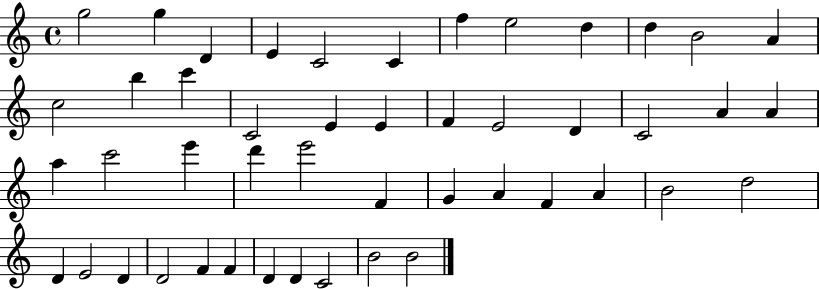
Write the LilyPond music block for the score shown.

{
  \clef treble
  \time 4/4
  \defaultTimeSignature
  \key c \major
  g''2 g''4 d'4 | e'4 c'2 c'4 | f''4 e''2 d''4 | d''4 b'2 a'4 | \break c''2 b''4 c'''4 | c'2 e'4 e'4 | f'4 e'2 d'4 | c'2 a'4 a'4 | \break a''4 c'''2 e'''4 | d'''4 e'''2 f'4 | g'4 a'4 f'4 a'4 | b'2 d''2 | \break d'4 e'2 d'4 | d'2 f'4 f'4 | d'4 d'4 c'2 | b'2 b'2 | \break \bar "|."
}